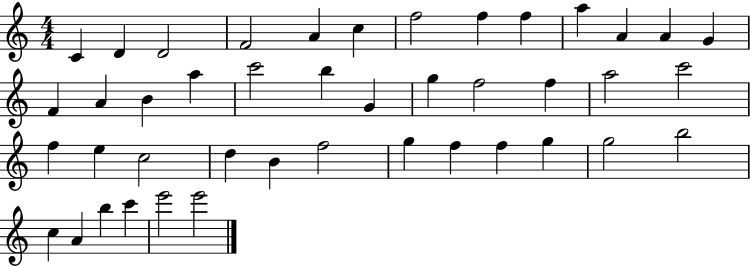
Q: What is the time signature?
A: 4/4